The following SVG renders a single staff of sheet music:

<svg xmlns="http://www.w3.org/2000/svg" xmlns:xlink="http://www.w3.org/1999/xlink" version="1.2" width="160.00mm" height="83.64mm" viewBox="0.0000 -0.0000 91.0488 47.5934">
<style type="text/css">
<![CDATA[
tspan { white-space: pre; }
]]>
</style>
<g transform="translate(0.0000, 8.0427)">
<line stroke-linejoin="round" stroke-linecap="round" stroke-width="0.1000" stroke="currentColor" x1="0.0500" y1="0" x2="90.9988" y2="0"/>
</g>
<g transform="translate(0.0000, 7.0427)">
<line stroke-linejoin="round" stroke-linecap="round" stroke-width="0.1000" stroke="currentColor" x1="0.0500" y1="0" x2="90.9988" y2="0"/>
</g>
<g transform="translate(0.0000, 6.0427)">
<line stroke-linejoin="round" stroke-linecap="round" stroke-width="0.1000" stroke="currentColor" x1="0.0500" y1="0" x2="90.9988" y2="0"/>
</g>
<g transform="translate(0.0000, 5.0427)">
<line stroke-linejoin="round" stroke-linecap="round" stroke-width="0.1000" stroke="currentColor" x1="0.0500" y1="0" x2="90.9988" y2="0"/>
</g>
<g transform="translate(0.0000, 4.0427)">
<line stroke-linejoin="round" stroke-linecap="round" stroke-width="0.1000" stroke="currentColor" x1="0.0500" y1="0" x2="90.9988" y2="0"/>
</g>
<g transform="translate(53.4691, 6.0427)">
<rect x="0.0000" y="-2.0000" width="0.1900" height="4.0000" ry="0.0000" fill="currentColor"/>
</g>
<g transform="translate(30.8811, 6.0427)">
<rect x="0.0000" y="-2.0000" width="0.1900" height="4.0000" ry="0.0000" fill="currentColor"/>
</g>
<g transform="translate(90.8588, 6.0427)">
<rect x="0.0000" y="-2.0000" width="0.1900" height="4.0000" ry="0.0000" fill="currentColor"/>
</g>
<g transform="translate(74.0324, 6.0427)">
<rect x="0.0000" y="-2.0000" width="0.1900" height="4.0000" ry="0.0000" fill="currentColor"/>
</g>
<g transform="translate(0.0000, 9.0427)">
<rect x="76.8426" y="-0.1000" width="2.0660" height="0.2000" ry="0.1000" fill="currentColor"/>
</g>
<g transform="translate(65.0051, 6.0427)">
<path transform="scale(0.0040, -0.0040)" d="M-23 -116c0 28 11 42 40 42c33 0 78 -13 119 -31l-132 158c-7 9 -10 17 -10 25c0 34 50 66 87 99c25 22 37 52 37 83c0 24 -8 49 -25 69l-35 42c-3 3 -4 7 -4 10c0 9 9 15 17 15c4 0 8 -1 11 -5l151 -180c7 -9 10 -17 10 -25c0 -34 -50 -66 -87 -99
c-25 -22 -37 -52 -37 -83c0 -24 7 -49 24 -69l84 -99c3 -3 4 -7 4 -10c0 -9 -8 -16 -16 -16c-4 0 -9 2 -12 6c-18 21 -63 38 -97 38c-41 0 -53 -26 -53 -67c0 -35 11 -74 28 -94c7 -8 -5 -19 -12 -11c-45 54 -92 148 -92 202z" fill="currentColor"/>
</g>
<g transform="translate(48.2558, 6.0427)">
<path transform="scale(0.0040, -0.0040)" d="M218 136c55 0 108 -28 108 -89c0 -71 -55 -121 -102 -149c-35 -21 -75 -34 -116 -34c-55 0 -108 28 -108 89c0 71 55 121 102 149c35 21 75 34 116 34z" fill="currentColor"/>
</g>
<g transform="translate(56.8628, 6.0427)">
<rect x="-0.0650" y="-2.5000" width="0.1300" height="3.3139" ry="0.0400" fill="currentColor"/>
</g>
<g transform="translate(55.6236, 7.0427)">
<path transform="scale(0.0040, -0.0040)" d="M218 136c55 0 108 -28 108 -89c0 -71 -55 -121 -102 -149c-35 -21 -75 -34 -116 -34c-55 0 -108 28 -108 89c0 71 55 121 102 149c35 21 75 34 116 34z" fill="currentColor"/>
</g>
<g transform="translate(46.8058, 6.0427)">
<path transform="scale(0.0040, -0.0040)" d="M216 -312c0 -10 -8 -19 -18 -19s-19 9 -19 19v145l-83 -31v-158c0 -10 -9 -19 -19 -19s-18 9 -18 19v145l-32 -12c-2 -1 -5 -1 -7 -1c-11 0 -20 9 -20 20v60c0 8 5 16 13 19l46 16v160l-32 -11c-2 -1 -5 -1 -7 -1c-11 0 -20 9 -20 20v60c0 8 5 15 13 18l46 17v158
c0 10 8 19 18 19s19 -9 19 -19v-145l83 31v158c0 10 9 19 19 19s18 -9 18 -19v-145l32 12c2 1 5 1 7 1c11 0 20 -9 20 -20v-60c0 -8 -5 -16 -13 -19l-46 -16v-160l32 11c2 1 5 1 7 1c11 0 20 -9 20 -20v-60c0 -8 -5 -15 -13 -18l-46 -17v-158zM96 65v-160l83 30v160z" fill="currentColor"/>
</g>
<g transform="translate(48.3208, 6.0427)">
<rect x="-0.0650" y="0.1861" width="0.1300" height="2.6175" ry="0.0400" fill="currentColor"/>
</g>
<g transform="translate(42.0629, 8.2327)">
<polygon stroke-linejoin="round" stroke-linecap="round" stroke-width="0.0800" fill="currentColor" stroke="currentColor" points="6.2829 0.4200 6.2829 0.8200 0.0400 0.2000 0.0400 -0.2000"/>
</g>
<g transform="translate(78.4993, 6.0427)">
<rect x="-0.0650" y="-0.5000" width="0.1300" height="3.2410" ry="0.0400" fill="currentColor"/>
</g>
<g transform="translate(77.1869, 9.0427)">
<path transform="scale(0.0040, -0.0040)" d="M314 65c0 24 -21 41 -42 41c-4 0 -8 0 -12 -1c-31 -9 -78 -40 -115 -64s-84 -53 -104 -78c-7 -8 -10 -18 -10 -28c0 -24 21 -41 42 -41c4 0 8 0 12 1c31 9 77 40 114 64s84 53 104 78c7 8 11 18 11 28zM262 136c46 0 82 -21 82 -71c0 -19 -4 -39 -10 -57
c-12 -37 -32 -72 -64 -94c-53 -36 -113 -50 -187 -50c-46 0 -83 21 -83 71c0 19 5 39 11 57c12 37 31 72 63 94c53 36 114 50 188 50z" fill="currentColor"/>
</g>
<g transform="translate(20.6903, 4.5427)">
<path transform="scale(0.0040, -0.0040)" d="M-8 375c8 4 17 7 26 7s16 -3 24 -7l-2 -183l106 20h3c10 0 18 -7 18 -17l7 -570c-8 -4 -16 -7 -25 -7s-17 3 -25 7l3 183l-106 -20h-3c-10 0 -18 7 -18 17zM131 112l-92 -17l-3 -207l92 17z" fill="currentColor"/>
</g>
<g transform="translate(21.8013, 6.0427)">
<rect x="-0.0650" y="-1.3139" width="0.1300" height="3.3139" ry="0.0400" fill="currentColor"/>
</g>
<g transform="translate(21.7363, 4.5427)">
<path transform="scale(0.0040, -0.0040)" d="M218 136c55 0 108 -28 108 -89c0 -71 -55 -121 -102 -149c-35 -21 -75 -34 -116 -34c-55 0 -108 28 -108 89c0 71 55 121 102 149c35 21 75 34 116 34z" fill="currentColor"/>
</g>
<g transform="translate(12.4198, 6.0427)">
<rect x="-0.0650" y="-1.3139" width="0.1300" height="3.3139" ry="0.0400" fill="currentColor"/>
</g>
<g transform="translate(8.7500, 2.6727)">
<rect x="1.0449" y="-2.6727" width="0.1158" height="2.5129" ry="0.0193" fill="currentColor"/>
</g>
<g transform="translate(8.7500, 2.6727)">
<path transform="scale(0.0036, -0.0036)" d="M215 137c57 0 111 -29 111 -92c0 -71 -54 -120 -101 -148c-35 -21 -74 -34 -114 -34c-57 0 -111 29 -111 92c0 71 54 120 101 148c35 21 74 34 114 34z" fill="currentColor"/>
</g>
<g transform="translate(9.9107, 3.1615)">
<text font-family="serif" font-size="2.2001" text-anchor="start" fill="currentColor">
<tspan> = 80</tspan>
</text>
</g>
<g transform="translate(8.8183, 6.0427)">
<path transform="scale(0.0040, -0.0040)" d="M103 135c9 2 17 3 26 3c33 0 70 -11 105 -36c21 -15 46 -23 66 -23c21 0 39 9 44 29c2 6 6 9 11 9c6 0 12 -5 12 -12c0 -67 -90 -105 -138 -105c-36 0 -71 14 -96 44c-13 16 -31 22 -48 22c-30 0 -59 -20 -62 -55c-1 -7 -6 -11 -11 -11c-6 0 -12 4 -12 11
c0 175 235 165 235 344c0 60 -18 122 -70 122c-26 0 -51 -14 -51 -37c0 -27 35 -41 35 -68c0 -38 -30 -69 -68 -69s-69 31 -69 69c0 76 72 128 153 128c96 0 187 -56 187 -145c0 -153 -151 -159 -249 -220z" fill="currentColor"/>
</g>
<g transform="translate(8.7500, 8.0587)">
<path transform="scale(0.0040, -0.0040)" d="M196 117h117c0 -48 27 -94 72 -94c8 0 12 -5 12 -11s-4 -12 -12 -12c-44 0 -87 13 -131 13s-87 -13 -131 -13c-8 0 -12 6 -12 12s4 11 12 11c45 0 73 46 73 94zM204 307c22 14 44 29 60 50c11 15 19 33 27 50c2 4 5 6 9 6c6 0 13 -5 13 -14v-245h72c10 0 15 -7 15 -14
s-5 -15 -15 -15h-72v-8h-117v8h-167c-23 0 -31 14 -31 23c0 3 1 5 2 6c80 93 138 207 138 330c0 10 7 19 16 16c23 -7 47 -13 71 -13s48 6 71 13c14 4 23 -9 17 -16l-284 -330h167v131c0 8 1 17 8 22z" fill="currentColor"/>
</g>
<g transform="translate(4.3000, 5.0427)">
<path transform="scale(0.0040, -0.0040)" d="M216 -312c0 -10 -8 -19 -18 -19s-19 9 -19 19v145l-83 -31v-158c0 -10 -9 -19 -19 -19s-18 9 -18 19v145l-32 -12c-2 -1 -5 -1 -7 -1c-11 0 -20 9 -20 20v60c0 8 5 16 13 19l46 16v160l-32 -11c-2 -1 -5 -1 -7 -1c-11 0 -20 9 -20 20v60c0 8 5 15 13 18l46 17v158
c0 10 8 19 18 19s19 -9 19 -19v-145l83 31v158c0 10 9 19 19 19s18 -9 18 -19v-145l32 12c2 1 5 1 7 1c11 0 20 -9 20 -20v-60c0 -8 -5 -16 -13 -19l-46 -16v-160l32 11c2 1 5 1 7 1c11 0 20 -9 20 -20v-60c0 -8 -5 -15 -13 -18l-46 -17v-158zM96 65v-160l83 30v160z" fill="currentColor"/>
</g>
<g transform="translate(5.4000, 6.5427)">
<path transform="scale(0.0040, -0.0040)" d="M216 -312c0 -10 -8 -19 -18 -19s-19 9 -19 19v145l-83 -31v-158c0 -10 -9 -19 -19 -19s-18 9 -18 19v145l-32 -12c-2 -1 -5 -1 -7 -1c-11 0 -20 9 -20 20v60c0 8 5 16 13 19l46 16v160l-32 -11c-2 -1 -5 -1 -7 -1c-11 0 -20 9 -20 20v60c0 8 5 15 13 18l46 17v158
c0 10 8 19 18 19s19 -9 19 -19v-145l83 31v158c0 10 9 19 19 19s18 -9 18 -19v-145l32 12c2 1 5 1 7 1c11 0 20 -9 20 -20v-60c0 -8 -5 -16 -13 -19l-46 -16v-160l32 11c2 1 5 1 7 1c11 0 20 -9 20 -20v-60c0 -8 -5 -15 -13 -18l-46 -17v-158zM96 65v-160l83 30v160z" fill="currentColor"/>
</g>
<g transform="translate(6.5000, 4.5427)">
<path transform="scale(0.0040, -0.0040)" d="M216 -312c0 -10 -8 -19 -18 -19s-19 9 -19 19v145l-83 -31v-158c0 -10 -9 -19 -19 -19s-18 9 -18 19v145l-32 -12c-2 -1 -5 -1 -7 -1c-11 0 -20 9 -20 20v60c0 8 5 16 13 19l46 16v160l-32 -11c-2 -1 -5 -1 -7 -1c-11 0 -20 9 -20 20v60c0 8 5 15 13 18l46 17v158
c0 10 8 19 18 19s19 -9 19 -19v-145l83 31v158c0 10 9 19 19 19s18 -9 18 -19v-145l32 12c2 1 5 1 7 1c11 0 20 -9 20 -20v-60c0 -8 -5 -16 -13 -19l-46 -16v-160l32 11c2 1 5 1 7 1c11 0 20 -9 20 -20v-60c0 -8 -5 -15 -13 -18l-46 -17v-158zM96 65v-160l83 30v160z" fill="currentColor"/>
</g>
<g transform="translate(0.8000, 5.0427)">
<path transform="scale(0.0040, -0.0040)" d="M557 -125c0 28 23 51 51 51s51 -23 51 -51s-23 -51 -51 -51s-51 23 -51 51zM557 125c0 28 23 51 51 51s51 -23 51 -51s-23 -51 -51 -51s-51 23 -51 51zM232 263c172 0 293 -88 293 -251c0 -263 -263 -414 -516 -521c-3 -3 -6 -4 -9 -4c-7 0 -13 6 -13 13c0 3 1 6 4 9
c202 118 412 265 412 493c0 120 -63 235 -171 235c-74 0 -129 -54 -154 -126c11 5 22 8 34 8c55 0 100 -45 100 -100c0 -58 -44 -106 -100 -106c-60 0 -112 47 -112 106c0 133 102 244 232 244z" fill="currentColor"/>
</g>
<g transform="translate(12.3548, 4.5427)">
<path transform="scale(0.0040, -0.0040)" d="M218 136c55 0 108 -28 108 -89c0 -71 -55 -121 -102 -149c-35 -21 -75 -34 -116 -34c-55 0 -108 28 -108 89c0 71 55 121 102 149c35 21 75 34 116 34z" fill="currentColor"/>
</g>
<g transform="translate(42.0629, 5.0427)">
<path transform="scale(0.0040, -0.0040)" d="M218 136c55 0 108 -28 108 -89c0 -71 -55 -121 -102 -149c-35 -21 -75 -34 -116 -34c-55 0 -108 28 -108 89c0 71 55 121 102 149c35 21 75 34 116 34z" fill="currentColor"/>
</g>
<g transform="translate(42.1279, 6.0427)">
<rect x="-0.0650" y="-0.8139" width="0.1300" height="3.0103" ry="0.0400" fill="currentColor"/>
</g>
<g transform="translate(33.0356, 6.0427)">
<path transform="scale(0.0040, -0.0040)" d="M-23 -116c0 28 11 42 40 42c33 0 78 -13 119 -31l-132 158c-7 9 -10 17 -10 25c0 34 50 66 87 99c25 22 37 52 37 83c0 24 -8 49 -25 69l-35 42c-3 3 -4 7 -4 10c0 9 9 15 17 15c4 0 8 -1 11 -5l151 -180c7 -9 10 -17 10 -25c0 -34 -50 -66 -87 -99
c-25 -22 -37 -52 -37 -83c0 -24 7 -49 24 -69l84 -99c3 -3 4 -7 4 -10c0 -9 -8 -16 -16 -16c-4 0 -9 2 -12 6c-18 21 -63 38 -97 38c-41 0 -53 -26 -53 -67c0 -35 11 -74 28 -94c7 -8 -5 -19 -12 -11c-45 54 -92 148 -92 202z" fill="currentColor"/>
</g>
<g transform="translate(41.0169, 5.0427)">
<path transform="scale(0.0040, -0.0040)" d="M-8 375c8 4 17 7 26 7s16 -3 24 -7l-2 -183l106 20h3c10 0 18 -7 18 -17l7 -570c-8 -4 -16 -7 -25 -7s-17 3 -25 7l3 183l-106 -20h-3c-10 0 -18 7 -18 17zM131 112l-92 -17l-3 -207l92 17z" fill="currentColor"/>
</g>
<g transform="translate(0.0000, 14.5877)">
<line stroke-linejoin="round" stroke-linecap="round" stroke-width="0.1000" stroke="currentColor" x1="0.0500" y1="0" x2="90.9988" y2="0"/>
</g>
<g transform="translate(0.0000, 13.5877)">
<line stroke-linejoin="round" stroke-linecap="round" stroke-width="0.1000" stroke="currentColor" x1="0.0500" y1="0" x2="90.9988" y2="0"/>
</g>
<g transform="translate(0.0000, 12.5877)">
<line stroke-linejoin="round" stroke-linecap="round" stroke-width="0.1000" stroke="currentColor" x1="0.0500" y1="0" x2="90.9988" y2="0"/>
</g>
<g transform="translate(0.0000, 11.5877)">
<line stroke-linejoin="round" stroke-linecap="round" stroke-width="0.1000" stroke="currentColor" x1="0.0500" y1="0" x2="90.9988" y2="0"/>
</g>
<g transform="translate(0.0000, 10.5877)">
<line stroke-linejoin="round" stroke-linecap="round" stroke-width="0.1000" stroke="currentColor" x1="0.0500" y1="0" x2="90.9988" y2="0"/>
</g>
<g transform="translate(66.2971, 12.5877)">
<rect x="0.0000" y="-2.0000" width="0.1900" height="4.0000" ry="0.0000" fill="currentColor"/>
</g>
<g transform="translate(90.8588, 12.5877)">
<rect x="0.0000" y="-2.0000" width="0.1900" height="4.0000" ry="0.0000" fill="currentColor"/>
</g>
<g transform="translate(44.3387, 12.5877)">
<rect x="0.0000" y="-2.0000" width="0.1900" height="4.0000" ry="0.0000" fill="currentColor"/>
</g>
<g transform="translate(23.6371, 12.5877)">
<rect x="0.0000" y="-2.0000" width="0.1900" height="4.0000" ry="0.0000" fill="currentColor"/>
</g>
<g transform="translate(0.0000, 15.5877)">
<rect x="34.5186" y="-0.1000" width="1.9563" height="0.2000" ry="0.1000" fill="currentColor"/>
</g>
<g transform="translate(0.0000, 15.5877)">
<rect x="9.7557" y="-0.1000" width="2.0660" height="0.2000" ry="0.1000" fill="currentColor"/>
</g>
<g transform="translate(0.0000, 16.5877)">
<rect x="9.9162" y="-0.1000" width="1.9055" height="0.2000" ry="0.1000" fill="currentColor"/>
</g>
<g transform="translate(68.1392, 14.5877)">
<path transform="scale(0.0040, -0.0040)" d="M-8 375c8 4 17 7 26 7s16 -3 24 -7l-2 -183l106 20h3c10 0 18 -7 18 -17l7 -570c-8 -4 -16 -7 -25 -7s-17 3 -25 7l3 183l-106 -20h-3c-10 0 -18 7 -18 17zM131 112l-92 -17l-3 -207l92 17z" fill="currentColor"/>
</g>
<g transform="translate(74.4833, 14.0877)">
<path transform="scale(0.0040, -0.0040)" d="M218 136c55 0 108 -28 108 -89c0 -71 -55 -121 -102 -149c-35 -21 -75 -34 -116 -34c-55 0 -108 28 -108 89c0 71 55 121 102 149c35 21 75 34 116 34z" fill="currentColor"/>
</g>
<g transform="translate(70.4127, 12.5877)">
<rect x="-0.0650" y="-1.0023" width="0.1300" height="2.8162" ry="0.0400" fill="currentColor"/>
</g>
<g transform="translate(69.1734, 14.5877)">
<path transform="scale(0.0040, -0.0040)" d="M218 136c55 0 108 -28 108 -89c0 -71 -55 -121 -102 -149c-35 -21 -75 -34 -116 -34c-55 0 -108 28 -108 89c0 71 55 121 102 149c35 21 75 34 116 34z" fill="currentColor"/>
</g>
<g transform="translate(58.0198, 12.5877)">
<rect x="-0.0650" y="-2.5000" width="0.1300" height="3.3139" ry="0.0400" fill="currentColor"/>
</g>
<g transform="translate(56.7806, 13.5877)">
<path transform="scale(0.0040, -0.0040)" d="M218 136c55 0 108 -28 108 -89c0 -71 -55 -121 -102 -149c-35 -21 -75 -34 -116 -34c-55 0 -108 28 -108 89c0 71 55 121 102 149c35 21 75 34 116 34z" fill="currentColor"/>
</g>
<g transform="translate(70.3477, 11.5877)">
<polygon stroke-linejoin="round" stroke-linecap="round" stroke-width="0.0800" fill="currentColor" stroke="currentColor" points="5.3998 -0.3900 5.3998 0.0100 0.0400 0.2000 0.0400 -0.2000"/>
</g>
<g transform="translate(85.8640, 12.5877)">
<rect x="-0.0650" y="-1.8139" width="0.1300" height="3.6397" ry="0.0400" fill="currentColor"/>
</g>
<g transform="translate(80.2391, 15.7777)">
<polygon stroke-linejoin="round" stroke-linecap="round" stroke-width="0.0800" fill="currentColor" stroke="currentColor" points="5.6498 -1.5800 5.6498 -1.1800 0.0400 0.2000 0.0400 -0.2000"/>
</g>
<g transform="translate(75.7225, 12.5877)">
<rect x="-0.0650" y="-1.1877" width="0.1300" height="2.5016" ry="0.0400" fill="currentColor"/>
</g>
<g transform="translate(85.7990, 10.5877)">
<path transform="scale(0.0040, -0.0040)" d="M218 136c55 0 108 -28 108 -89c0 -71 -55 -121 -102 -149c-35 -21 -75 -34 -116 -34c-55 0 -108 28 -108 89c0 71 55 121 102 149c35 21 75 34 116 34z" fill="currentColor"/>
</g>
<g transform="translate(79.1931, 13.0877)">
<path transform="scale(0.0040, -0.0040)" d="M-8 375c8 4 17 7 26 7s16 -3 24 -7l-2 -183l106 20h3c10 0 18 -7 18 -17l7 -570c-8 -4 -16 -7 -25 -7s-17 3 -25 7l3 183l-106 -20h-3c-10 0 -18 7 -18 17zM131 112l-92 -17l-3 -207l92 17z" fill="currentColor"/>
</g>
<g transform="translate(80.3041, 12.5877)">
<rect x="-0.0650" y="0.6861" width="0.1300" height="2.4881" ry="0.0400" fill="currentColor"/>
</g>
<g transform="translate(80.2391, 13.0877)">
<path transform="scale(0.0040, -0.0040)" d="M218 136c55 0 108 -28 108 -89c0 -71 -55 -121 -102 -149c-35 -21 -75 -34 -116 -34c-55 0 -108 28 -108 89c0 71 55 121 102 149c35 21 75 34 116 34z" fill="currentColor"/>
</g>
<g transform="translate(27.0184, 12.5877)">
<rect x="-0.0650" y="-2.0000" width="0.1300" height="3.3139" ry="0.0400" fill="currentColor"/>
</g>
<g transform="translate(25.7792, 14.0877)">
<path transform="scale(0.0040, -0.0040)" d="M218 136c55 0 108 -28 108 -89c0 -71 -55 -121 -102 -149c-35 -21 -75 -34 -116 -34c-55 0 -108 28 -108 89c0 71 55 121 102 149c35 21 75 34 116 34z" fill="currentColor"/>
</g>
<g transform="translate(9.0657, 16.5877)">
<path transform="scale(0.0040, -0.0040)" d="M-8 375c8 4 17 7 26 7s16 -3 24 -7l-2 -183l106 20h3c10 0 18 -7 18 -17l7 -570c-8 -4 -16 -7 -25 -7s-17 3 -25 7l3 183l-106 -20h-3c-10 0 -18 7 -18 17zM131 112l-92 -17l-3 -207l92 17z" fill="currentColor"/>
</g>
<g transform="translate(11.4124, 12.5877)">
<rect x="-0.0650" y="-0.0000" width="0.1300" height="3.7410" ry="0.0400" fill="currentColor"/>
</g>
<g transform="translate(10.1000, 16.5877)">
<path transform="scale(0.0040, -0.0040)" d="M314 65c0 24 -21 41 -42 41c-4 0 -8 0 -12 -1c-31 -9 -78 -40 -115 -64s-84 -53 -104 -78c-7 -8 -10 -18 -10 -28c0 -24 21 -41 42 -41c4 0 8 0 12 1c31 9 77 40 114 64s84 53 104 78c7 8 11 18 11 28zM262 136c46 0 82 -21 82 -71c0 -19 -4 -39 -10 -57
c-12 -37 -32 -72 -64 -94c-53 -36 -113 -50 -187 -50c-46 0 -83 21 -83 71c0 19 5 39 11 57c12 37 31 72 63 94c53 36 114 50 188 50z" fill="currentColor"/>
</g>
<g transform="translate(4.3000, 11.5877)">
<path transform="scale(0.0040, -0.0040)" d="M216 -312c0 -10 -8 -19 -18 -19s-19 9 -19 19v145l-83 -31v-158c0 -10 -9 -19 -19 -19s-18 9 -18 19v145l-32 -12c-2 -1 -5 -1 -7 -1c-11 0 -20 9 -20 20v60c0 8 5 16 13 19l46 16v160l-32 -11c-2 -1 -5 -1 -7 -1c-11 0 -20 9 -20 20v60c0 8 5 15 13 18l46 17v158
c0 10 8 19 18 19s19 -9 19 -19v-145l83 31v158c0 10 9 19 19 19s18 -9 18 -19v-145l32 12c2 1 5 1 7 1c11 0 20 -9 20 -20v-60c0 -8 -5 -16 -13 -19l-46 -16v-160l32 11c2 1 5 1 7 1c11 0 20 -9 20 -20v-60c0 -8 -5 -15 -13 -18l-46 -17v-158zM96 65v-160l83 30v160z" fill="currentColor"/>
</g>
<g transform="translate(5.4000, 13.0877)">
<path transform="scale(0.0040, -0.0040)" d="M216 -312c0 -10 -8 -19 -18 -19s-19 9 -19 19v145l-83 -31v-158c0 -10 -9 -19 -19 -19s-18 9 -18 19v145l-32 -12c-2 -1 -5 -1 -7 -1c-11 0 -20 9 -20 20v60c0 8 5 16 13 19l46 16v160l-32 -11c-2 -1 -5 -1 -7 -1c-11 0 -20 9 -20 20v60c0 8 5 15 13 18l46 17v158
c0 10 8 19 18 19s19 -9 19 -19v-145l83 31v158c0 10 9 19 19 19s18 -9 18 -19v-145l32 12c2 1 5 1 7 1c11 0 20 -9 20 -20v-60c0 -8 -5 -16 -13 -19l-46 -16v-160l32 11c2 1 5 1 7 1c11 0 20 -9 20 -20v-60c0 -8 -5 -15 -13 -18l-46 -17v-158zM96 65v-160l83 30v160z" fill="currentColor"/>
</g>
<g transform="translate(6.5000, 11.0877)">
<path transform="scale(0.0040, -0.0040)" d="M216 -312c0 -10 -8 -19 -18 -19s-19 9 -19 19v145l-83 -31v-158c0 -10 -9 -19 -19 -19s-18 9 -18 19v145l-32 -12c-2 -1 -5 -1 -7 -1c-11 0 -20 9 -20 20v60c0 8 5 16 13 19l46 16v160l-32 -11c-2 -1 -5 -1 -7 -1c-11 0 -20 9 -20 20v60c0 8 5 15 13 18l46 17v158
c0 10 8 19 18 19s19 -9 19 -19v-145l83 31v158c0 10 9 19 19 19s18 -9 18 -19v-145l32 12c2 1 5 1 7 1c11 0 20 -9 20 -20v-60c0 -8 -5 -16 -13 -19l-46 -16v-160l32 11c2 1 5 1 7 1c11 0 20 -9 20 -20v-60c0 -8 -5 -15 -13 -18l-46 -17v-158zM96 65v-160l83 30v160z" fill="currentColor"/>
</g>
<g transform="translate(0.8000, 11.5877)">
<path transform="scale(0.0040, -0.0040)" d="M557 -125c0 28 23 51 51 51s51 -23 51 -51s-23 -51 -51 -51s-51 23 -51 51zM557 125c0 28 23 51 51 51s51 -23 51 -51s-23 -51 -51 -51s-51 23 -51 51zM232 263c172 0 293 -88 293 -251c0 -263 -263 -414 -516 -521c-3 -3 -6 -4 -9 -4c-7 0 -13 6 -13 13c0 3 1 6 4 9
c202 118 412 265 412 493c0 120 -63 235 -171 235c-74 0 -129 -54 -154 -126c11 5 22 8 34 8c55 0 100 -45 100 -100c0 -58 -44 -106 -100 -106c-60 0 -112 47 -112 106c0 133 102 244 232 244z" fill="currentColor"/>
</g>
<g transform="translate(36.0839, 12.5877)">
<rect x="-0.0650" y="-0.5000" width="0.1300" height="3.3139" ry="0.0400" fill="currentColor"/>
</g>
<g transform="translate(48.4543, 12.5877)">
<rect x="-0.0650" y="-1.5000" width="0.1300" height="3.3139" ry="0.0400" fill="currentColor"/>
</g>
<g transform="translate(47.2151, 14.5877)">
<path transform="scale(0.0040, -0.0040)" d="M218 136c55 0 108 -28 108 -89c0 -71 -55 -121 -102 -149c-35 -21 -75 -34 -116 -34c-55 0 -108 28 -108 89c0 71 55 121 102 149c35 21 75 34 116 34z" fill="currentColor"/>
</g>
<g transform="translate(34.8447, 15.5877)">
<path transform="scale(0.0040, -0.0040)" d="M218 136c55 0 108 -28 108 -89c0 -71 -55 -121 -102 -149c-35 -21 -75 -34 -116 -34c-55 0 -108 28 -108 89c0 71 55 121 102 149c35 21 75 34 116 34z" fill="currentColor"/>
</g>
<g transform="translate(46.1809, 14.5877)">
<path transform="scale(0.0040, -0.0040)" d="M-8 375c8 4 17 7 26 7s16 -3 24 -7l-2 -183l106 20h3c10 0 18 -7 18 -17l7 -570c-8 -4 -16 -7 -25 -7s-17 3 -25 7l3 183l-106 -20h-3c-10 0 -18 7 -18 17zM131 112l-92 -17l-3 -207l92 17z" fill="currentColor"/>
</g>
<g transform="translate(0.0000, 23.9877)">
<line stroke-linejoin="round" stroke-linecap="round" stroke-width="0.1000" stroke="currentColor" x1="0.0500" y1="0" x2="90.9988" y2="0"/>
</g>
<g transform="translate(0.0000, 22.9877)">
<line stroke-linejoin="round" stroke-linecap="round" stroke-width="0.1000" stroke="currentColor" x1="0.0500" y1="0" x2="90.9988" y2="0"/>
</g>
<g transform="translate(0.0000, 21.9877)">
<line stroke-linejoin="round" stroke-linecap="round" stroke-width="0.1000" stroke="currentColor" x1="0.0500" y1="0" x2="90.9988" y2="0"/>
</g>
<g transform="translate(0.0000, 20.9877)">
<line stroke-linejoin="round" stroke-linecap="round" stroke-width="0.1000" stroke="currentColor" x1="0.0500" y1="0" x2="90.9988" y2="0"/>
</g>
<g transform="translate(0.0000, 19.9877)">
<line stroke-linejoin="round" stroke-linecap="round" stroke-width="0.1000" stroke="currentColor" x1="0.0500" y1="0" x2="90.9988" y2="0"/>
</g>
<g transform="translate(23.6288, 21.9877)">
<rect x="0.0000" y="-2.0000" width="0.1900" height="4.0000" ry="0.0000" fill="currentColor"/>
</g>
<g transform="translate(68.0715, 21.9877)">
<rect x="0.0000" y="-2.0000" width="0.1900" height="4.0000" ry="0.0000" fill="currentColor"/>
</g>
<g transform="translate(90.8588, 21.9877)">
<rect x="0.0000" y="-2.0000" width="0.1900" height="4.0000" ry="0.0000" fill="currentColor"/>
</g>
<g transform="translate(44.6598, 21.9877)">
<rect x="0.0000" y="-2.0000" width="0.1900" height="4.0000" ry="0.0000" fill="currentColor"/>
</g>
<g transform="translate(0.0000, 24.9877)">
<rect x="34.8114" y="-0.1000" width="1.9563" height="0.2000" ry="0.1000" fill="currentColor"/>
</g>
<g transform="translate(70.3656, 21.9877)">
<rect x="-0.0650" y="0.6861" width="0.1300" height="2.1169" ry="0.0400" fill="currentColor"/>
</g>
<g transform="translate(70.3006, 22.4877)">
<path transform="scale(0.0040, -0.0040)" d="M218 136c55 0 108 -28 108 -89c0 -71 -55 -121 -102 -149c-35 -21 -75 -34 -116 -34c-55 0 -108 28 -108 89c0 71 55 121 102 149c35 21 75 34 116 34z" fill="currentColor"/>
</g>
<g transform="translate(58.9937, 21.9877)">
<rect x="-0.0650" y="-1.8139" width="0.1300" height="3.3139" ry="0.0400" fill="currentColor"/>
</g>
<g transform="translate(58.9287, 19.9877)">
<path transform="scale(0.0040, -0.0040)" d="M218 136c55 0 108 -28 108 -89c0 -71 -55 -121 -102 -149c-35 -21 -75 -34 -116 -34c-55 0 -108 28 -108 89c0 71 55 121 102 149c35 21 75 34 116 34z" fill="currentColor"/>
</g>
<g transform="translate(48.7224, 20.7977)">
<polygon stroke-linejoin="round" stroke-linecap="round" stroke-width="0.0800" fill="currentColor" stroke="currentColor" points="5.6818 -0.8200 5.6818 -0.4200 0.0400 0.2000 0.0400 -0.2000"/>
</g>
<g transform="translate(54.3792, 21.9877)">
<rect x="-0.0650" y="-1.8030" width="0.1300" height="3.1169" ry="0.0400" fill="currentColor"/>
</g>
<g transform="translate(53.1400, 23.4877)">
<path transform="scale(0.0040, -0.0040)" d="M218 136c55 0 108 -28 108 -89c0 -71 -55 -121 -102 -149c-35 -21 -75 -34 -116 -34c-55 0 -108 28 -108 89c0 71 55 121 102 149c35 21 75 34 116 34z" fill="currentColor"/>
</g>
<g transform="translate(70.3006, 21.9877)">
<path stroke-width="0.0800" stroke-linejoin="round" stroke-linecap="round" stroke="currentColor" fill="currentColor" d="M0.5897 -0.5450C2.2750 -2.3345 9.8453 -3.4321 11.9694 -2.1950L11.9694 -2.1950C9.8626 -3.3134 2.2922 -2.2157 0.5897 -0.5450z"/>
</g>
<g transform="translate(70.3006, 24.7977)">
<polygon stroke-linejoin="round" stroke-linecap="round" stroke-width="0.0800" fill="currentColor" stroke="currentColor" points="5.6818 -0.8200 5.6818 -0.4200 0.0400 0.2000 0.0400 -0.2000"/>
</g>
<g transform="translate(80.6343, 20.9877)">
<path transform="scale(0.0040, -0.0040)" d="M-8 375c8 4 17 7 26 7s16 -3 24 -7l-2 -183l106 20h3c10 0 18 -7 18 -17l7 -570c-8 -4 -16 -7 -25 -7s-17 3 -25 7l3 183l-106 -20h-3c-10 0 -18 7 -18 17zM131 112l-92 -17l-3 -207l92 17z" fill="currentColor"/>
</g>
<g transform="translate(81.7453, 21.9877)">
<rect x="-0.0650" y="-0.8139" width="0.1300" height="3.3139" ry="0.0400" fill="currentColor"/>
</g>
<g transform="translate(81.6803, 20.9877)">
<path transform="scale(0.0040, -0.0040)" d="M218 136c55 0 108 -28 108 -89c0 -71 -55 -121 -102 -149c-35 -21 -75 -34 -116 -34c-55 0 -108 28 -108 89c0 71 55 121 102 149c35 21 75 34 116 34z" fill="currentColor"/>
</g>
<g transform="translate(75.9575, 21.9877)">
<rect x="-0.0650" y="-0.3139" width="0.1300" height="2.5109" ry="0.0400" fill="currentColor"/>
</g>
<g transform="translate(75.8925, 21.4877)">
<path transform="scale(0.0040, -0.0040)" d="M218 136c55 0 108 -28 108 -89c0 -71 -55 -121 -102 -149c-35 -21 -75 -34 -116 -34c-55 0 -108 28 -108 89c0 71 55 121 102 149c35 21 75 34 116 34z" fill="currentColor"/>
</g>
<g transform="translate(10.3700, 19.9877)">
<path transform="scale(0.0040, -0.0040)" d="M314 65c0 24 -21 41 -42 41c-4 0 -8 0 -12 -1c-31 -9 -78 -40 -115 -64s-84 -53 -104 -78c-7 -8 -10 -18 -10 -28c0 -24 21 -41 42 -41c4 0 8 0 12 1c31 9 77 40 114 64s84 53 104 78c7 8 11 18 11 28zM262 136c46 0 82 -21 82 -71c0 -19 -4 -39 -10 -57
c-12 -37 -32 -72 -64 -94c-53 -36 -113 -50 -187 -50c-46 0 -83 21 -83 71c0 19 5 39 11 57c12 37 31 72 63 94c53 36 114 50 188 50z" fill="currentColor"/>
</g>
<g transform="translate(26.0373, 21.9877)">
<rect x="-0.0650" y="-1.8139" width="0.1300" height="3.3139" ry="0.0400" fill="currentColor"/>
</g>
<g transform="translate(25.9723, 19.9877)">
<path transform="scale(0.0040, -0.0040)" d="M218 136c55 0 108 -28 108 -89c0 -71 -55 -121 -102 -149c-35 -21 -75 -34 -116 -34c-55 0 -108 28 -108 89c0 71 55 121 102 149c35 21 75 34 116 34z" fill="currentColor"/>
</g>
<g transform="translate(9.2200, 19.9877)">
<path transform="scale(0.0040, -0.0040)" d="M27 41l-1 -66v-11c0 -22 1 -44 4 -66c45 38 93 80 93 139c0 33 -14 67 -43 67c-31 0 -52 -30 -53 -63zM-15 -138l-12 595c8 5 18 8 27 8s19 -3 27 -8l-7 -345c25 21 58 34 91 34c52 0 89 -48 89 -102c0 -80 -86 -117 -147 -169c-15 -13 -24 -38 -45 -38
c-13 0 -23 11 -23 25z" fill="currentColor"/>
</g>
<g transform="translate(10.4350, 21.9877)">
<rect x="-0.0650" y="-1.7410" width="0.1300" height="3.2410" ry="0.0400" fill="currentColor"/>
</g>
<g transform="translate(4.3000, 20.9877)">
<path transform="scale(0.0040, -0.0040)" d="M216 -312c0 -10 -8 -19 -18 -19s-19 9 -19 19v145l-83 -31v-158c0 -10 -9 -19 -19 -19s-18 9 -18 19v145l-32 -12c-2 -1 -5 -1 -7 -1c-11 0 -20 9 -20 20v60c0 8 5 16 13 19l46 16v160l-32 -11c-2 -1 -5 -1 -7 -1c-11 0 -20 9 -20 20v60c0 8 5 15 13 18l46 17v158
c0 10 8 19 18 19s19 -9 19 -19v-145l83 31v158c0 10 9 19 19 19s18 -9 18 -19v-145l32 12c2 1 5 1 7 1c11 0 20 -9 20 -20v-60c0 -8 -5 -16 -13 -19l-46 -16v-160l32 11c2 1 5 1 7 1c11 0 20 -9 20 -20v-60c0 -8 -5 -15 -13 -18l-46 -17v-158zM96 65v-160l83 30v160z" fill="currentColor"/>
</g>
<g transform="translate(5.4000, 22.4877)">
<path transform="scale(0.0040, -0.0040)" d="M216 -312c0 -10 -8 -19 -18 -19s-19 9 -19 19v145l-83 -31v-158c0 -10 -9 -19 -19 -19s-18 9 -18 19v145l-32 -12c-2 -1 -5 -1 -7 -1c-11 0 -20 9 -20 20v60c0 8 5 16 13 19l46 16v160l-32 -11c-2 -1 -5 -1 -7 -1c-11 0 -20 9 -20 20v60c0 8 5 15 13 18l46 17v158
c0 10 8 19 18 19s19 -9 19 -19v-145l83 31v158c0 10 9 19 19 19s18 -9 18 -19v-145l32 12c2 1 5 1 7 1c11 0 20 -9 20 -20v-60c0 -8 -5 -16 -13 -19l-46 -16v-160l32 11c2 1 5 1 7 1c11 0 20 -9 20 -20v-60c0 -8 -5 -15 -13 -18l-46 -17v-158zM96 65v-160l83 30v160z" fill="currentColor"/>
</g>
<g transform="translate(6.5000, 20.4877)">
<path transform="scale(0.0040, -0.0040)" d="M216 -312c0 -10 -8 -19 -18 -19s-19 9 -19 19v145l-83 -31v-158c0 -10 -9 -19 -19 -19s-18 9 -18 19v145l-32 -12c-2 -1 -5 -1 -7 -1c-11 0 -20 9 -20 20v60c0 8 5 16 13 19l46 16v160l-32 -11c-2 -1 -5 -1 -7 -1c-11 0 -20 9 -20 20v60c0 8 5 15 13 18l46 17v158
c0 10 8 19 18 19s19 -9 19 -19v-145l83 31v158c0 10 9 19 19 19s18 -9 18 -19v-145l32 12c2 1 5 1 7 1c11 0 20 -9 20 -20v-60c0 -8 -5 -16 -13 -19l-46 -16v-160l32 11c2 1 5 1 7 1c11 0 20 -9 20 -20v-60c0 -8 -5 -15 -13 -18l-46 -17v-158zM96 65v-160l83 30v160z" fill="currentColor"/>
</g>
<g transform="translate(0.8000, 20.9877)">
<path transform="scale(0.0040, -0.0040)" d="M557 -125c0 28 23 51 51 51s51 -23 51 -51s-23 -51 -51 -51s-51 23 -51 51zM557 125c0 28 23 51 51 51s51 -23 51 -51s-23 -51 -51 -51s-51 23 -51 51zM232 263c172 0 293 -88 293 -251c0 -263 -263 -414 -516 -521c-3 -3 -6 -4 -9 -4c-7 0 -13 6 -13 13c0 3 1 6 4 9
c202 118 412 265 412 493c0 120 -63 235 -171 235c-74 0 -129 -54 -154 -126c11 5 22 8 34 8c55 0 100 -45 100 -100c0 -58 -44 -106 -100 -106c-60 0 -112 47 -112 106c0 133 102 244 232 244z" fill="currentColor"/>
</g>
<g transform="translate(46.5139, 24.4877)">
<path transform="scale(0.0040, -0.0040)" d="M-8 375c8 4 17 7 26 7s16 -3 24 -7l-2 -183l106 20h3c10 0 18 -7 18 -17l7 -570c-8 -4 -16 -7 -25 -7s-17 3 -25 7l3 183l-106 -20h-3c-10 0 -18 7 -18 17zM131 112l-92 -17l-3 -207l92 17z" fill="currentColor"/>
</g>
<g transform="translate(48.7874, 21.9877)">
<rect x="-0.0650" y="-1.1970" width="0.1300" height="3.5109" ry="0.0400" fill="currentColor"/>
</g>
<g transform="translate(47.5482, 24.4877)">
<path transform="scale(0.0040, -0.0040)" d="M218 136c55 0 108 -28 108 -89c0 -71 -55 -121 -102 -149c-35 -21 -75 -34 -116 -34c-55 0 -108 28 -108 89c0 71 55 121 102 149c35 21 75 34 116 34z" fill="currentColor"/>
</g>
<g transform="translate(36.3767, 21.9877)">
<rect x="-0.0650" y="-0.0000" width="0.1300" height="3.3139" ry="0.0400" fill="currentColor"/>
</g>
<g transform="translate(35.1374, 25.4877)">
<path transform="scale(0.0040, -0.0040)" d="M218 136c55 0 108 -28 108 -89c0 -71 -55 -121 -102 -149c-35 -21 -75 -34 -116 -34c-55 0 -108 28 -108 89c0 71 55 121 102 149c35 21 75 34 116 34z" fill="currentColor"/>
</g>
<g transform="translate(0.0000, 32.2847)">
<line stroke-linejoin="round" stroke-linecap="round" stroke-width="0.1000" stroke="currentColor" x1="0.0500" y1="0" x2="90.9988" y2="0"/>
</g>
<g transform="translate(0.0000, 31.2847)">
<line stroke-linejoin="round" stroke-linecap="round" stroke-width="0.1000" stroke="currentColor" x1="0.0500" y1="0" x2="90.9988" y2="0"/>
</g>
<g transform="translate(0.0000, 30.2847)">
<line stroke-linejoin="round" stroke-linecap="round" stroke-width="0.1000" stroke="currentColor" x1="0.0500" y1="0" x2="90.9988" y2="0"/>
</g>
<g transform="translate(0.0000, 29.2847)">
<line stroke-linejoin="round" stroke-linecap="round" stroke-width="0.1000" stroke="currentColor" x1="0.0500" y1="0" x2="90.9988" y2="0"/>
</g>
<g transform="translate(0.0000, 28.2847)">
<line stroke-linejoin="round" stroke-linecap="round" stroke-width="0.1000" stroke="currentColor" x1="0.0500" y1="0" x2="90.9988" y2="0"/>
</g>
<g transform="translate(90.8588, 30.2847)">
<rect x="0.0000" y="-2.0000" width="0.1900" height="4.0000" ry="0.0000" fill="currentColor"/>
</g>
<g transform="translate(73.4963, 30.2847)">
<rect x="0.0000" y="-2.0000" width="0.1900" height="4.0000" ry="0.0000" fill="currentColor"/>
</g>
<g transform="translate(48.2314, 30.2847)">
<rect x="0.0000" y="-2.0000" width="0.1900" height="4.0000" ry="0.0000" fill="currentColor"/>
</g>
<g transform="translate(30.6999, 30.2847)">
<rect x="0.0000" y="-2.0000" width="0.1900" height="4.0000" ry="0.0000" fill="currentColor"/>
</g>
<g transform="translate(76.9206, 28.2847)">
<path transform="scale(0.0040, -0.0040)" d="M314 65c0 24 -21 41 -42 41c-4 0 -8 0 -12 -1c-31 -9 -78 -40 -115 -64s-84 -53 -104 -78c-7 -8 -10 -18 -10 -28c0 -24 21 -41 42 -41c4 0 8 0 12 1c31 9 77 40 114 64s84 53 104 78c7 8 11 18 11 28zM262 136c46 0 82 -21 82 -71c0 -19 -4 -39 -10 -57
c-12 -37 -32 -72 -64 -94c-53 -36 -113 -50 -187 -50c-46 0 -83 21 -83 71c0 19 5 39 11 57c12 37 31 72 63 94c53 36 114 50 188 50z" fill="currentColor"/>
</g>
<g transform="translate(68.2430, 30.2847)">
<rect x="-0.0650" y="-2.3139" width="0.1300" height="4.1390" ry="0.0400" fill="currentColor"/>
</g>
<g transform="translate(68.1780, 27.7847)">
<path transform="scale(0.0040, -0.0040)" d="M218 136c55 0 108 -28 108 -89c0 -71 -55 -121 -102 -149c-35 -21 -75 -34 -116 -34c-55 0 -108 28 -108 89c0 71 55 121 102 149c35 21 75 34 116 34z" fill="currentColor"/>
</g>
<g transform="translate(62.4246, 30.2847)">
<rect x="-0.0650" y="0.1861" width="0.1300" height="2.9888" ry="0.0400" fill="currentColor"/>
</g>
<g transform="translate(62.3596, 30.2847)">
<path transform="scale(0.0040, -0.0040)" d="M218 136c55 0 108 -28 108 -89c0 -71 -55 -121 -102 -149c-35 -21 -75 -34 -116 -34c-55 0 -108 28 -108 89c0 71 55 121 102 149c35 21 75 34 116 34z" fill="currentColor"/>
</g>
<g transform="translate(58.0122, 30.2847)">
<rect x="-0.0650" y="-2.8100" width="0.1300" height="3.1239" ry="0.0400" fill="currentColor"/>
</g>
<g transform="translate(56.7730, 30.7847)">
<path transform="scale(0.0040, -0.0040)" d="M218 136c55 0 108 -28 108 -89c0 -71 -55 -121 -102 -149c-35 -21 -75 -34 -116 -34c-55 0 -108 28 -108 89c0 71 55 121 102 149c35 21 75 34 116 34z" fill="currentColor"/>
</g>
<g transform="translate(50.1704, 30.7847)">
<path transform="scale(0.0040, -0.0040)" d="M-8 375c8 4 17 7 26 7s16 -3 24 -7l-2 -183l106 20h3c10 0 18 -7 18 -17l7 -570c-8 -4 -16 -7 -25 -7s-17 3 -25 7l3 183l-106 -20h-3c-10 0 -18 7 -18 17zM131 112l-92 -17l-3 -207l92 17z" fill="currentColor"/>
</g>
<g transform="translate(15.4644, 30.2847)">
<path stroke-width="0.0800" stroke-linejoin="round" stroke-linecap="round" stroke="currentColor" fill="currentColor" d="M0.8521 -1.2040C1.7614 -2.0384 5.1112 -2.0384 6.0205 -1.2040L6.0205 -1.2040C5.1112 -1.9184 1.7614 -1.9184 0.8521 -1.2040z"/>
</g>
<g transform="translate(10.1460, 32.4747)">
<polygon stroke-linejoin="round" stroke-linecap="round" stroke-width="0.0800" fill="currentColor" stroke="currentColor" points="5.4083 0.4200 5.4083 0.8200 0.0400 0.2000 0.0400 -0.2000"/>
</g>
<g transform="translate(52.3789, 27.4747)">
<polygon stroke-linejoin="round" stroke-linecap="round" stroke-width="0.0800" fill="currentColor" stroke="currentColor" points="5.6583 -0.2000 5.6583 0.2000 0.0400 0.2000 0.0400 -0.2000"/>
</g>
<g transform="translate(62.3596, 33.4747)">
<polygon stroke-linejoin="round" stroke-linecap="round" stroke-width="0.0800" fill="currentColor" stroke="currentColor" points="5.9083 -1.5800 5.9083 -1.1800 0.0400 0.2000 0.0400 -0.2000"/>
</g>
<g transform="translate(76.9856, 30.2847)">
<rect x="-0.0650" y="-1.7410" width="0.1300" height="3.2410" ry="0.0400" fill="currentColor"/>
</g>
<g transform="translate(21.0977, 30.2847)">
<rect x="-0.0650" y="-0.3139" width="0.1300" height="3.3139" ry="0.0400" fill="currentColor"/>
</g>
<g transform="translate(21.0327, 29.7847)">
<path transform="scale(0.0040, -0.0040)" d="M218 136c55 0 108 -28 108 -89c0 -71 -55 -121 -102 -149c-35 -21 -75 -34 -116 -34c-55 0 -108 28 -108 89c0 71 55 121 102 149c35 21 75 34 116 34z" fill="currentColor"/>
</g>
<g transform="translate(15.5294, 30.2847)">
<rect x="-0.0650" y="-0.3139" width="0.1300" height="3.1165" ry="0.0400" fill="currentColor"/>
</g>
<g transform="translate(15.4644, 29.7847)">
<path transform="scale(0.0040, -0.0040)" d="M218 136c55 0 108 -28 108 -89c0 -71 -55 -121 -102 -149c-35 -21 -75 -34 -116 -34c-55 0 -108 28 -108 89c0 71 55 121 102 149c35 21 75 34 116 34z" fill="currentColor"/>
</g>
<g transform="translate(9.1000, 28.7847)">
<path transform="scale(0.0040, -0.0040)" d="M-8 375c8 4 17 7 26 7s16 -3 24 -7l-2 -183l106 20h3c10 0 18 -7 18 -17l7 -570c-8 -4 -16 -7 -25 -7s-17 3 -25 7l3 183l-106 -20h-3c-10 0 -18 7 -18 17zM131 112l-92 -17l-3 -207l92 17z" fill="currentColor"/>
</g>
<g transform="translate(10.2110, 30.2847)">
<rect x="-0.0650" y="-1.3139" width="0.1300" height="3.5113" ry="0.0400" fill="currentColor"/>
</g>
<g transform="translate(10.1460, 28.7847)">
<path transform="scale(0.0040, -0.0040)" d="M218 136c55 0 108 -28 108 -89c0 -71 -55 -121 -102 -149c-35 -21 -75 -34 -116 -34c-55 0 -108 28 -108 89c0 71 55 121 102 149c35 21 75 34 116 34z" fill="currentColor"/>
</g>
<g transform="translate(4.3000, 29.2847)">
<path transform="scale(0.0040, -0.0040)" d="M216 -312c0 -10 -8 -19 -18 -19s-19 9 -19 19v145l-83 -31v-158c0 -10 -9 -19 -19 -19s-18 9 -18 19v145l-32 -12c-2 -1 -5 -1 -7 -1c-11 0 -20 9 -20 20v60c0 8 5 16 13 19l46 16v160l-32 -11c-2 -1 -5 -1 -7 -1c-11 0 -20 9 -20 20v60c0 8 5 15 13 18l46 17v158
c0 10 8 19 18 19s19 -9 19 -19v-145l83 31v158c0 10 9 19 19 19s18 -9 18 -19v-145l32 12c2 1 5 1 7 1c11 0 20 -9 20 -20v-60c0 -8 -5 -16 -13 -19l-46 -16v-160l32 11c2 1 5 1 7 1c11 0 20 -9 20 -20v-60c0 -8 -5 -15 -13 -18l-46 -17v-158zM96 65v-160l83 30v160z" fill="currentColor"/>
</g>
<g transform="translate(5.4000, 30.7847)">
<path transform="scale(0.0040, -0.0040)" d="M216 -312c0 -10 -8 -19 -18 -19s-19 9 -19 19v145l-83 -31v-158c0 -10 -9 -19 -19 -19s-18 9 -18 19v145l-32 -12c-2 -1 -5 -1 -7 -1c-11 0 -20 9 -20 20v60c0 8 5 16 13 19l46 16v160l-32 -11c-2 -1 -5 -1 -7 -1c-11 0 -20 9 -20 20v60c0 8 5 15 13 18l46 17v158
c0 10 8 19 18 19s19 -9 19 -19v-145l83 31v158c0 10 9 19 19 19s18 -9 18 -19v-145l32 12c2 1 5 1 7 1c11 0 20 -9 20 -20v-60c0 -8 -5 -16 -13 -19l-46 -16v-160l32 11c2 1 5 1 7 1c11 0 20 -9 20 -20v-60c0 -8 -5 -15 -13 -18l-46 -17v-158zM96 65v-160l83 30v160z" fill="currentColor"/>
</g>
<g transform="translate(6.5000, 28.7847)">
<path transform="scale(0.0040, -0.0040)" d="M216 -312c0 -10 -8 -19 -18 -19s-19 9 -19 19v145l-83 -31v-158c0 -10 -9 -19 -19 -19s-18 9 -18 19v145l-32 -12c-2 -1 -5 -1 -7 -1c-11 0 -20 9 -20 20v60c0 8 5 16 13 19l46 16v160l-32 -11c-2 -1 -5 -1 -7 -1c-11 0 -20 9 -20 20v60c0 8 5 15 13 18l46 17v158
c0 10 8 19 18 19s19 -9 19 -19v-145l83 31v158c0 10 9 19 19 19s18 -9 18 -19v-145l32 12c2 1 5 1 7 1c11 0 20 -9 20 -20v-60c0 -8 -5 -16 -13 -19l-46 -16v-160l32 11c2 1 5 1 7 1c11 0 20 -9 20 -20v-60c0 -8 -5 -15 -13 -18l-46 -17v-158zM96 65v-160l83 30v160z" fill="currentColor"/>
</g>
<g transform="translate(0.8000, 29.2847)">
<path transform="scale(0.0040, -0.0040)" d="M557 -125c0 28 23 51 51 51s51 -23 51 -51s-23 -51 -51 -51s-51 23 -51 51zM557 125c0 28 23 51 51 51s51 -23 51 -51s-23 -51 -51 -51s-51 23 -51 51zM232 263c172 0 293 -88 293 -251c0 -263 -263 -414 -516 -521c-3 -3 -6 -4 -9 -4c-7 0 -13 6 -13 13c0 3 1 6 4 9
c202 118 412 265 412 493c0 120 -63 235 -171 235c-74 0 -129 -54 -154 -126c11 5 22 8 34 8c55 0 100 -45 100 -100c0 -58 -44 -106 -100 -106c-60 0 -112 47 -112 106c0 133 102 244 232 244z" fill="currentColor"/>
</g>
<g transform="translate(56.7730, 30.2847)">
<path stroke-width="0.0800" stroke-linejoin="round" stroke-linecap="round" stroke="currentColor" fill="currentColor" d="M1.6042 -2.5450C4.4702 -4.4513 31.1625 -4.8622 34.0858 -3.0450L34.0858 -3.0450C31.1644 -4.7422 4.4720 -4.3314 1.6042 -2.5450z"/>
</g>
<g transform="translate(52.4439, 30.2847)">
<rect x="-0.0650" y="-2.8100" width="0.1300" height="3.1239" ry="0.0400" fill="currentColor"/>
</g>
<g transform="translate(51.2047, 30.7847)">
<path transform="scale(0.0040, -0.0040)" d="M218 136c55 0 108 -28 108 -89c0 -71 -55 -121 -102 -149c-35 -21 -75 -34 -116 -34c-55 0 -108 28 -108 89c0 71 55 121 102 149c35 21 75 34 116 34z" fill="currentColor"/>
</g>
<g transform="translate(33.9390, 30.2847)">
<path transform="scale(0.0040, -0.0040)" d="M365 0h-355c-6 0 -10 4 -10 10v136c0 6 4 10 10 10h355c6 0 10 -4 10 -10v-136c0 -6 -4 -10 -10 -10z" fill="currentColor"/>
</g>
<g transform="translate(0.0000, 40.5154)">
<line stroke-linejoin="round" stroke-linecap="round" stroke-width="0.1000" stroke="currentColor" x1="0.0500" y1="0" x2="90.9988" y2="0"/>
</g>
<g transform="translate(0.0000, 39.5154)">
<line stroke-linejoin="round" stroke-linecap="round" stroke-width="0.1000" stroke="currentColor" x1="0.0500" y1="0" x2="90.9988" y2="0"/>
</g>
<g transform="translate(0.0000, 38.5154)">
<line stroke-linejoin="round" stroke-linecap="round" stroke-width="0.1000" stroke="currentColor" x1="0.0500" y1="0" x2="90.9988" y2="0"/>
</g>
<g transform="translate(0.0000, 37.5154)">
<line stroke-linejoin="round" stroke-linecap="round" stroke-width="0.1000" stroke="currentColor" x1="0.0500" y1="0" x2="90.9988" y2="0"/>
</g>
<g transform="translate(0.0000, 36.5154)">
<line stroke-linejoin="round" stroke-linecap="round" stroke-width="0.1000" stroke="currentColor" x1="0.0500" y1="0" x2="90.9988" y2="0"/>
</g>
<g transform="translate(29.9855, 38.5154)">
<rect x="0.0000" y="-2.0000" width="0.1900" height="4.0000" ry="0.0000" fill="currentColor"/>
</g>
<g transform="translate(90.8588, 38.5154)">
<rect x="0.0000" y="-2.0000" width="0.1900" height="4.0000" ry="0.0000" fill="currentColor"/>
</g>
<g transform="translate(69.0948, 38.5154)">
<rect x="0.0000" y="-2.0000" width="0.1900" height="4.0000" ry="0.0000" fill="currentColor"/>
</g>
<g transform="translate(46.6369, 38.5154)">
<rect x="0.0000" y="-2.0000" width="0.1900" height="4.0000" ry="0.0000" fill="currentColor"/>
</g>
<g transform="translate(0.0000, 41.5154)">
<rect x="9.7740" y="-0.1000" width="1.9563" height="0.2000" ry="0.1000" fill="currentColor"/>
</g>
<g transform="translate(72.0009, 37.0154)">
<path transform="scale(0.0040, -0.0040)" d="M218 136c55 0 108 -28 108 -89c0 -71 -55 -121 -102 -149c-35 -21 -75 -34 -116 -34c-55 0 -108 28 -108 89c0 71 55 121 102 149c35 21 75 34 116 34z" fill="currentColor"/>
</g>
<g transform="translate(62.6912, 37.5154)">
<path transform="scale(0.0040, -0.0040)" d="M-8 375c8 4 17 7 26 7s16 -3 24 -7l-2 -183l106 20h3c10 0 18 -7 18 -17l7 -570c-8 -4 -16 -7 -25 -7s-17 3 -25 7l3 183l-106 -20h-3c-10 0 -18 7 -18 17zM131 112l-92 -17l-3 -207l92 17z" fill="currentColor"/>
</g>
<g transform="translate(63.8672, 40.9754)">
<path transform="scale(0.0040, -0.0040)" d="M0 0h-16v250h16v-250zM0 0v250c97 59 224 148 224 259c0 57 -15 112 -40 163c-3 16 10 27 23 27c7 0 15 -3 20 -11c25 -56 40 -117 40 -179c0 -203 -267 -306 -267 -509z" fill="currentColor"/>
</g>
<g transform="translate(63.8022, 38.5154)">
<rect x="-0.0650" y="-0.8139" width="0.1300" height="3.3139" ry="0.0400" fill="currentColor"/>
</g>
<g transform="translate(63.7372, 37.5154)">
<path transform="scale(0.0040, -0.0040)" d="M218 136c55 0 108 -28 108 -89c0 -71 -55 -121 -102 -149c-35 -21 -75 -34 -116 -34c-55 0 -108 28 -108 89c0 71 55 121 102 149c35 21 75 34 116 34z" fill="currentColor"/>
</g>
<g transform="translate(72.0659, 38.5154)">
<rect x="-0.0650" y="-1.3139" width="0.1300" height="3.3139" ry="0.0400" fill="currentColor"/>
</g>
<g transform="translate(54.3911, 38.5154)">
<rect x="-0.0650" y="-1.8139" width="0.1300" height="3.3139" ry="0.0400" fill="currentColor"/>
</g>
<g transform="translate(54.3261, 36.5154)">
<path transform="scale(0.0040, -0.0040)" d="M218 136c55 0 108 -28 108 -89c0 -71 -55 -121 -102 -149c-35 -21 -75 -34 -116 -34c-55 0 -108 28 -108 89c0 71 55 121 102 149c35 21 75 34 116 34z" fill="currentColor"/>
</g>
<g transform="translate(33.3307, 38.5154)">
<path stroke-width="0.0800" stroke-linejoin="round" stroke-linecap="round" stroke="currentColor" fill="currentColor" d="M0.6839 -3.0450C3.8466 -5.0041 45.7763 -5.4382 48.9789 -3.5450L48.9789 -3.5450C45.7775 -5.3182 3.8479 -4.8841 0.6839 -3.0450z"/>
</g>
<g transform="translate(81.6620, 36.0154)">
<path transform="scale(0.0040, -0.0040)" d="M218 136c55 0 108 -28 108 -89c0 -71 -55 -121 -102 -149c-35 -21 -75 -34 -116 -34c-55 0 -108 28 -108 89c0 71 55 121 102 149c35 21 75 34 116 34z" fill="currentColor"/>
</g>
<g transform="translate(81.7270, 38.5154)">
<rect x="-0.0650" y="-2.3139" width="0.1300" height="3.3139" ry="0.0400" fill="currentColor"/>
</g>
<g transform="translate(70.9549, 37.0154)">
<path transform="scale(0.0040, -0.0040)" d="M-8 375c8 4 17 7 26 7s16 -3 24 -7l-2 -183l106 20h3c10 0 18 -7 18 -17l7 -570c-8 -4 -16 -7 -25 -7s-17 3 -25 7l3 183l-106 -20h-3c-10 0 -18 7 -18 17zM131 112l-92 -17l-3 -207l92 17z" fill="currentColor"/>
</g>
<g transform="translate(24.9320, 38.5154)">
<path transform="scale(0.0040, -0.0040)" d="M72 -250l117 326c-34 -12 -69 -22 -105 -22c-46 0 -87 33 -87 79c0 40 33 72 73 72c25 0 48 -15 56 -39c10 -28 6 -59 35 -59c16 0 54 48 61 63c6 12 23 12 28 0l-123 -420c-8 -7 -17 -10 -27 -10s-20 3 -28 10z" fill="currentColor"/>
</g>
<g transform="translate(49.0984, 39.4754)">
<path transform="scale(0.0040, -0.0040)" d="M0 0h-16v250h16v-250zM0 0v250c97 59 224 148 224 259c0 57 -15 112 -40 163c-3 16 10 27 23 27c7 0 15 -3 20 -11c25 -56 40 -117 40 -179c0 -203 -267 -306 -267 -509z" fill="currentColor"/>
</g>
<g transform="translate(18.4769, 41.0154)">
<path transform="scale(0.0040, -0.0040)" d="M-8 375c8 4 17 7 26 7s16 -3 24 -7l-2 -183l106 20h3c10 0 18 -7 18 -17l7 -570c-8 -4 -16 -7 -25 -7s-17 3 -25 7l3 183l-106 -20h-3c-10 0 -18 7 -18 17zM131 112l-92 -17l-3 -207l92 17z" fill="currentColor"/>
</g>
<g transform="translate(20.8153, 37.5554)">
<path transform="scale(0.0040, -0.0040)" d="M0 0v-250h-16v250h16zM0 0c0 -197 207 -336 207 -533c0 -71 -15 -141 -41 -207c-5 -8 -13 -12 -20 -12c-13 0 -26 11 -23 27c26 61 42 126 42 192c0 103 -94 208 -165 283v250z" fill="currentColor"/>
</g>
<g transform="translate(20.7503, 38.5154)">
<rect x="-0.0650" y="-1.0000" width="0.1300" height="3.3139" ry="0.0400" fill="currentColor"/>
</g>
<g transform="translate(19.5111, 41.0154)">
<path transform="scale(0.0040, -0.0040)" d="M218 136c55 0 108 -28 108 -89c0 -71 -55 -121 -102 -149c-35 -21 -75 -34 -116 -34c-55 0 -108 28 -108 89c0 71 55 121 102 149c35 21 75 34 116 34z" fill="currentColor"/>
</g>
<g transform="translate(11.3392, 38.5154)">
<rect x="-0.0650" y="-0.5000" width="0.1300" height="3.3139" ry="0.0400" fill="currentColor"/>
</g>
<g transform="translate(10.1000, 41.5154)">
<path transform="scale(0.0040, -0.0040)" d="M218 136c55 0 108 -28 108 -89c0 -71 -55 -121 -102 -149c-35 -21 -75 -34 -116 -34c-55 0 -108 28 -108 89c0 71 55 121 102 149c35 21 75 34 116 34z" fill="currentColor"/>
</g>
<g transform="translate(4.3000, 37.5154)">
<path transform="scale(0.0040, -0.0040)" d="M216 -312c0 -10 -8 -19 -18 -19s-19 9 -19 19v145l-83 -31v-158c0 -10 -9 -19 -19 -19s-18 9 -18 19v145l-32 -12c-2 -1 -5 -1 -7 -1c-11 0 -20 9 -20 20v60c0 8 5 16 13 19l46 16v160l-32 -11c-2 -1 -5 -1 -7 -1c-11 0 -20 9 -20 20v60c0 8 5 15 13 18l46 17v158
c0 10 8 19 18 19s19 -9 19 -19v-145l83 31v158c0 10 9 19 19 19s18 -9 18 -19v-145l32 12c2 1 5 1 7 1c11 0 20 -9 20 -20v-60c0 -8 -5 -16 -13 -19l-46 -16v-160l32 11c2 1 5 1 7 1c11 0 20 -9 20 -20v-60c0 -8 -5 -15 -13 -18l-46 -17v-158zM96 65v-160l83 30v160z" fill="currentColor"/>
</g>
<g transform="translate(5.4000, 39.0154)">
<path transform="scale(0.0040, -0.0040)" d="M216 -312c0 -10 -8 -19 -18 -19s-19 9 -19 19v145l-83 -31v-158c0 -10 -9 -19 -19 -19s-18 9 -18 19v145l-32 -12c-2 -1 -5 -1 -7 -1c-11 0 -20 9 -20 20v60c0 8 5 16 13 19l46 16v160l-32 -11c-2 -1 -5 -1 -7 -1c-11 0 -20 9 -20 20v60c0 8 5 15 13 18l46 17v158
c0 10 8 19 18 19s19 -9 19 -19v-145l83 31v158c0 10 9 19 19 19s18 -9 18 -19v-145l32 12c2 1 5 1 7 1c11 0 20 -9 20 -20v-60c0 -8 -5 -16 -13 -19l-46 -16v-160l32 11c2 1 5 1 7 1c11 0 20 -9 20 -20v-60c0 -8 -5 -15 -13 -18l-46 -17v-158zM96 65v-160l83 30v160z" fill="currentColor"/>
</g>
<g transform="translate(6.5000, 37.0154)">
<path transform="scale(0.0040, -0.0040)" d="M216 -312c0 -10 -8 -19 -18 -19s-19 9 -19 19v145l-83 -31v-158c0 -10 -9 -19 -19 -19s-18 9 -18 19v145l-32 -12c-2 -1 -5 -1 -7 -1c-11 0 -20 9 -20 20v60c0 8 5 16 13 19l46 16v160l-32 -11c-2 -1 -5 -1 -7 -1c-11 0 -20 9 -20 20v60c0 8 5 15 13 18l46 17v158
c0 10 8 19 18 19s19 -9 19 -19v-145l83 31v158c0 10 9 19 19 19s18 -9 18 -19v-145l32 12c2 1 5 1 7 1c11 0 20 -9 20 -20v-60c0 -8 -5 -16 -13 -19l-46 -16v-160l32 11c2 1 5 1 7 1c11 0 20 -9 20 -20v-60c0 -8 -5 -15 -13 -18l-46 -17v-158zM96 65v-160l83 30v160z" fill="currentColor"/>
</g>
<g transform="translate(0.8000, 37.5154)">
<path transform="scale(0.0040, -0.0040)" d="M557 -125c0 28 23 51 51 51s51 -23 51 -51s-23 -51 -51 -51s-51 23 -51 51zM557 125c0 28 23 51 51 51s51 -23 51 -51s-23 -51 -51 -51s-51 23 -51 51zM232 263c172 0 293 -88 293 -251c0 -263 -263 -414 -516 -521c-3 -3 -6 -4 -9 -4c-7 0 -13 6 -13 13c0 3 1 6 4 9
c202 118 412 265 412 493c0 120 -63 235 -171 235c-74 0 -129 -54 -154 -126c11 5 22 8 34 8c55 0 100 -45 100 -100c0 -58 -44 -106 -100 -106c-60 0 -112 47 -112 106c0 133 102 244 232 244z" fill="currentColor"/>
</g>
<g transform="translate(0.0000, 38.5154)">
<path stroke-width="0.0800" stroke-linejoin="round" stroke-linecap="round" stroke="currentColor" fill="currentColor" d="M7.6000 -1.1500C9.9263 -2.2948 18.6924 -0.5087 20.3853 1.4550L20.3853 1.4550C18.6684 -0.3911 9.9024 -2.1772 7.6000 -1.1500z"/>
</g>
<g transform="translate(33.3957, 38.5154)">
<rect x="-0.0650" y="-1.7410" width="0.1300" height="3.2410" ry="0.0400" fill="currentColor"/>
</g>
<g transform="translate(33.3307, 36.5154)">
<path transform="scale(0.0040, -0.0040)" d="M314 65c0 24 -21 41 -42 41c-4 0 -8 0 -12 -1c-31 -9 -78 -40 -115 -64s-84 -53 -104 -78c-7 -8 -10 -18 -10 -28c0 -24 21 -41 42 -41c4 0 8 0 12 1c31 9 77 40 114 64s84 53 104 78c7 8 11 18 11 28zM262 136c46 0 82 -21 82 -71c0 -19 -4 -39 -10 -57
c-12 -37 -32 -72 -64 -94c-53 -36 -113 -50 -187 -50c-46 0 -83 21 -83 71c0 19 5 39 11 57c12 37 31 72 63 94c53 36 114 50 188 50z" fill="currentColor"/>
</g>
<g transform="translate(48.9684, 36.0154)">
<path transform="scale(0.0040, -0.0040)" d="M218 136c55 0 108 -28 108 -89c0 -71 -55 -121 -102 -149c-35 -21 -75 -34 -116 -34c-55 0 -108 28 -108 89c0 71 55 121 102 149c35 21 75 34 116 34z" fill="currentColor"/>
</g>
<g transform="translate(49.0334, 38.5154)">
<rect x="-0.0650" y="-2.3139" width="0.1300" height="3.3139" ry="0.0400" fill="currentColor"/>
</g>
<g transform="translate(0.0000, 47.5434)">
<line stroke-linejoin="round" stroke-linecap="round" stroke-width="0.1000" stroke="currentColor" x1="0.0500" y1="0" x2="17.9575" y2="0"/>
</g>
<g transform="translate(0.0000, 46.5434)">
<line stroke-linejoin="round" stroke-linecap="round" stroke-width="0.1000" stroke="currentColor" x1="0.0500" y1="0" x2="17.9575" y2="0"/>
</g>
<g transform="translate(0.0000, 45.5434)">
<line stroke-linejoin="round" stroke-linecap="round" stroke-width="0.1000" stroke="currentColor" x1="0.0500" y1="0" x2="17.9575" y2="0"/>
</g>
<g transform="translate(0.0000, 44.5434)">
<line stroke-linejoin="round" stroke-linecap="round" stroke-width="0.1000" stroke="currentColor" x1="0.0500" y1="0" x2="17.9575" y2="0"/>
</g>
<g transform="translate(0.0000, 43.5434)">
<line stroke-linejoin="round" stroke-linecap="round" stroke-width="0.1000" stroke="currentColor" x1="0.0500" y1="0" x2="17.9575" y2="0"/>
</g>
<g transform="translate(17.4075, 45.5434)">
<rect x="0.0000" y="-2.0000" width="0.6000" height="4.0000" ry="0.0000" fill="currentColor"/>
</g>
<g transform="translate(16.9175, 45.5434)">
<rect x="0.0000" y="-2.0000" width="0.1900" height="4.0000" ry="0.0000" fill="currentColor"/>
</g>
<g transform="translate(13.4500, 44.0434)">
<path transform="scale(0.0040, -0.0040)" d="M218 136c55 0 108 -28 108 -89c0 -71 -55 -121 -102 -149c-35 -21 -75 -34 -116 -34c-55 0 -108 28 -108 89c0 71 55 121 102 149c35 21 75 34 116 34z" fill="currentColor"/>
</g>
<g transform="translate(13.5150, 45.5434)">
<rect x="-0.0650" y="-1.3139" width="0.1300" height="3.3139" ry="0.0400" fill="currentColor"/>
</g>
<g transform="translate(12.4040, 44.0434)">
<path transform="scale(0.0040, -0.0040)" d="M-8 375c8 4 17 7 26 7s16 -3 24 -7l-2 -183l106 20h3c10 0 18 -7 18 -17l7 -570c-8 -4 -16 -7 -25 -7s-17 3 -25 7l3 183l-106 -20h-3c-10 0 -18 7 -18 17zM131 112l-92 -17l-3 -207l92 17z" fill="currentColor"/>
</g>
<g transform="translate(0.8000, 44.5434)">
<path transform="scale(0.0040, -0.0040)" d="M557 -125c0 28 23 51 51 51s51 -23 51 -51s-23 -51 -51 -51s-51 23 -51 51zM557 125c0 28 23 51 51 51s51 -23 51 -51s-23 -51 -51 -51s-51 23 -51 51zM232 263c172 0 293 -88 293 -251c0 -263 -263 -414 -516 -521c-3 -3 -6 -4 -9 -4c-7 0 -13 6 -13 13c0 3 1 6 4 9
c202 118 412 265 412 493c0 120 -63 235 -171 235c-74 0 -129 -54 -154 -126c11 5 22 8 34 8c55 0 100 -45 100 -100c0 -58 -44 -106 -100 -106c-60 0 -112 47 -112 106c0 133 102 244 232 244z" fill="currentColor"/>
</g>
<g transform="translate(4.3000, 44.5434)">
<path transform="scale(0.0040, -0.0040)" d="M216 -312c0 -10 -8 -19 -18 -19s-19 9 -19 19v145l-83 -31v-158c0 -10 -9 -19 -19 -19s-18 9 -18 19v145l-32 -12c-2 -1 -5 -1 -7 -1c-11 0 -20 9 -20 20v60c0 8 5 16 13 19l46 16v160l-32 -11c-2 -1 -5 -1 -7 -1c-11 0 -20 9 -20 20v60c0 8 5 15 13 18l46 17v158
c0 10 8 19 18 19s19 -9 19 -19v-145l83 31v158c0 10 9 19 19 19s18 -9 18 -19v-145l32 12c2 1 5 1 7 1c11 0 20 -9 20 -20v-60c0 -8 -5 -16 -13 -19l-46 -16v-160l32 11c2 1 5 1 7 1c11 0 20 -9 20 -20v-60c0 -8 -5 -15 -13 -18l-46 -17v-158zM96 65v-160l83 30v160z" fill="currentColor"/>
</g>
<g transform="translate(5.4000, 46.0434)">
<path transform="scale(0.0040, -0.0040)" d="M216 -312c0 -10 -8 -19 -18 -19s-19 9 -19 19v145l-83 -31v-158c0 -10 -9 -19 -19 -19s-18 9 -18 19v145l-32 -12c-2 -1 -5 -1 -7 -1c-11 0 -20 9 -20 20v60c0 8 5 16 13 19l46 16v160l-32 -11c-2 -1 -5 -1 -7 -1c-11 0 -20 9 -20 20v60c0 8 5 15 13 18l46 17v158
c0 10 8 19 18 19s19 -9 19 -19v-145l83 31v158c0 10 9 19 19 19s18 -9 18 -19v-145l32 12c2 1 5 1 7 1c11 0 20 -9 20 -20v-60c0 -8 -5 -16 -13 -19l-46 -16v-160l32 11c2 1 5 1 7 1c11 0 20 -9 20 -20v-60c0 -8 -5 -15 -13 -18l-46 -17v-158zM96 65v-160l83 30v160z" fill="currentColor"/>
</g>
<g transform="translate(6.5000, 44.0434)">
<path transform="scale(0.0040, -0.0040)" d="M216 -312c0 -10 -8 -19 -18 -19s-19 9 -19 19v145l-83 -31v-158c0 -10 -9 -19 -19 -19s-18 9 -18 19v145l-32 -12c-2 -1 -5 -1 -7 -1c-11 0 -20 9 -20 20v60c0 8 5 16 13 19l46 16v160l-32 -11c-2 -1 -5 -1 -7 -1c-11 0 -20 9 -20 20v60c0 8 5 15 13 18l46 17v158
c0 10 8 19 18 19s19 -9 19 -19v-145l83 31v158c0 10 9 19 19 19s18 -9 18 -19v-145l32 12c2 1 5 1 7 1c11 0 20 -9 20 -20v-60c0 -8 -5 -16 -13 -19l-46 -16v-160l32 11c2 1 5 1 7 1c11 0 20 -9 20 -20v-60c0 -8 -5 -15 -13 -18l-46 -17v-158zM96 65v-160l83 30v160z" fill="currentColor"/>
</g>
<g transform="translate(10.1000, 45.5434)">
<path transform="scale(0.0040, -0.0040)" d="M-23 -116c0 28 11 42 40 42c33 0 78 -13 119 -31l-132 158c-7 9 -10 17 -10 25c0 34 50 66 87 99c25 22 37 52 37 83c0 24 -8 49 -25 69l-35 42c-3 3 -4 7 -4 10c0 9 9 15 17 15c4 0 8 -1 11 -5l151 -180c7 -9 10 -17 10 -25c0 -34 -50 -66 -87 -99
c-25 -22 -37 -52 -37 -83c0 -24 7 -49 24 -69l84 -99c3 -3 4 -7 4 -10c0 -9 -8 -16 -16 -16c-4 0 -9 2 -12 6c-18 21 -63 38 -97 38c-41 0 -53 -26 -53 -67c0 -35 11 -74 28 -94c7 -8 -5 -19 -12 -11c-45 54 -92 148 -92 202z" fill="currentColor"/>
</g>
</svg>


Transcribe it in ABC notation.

X:1
T:
M:2/4
L:1/8
Q:1/4=80
K:A clef=bass
G,2 =G,2 | z2 =F, ^D, | B,,2 z2 | E,,4 |
=C,,4 | A,,2 E,,2 | =G,,2 B,,2 | =G,, A,, =C, A, |
_A,4 | A,2 D,,2 | =F,, A,, A,2 | (C, E, =F,2) |
=G, E,- E,2 | z4 | =C, (=C, D, B, | A,4 |
E,,2 =F,,) z | (A,4 | B, A,2 =F, | =G,2 B,2) |
z2 =G,2 |]